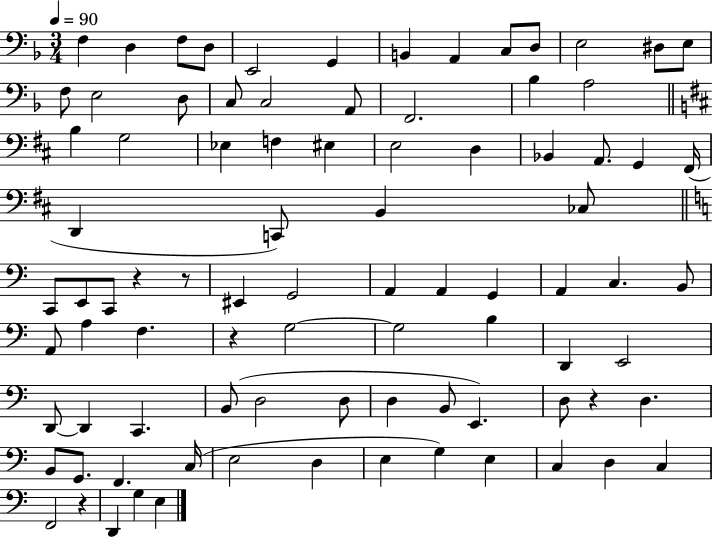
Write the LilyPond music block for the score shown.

{
  \clef bass
  \numericTimeSignature
  \time 3/4
  \key f \major
  \tempo 4 = 90
  f4 d4 f8 d8 | e,2 g,4 | b,4 a,4 c8 d8 | e2 dis8 e8 | \break f8 e2 d8 | c8 c2 a,8 | f,2. | bes4 a2 | \break \bar "||" \break \key d \major b4 g2 | ees4 f4 eis4 | e2 d4 | bes,4 a,8. g,4 fis,16( | \break d,4 c,8) b,4 ces8 | \bar "||" \break \key c \major c,8 e,8 c,8 r4 r8 | eis,4 g,2 | a,4 a,4 g,4 | a,4 c4. b,8 | \break a,8 a4 f4. | r4 g2~ | g2 b4 | d,4 e,2 | \break d,8~ d,4 c,4. | b,8( d2 d8 | d4 b,8 e,4.) | d8 r4 d4. | \break b,8 g,8. f,4. c16( | e2 d4 | e4 g4) e4 | c4 d4 c4 | \break f,2 r4 | d,4 g4 e4 | \bar "|."
}